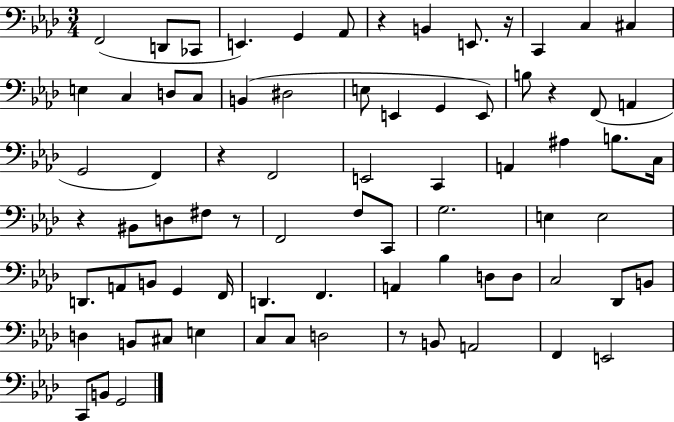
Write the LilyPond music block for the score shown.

{
  \clef bass
  \numericTimeSignature
  \time 3/4
  \key aes \major
  f,2( d,8 ces,8 | e,4.) g,4 aes,8 | r4 b,4 e,8. r16 | c,4 c4 cis4 | \break e4 c4 d8 c8 | b,4( dis2 | e8 e,4 g,4 e,8) | b8 r4 f,8( a,4 | \break g,2 f,4) | r4 f,2 | e,2 c,4 | a,4 ais4 b8. c16 | \break r4 bis,8 d8 fis8 r8 | f,2 f8 c,8 | g2. | e4 e2 | \break d,8. a,8 b,8 g,4 f,16 | d,4. f,4. | a,4 bes4 d8 d8 | c2 des,8 b,8 | \break d4 b,8 cis8 e4 | c8 c8 d2 | r8 b,8 a,2 | f,4 e,2 | \break c,8 b,8 g,2 | \bar "|."
}